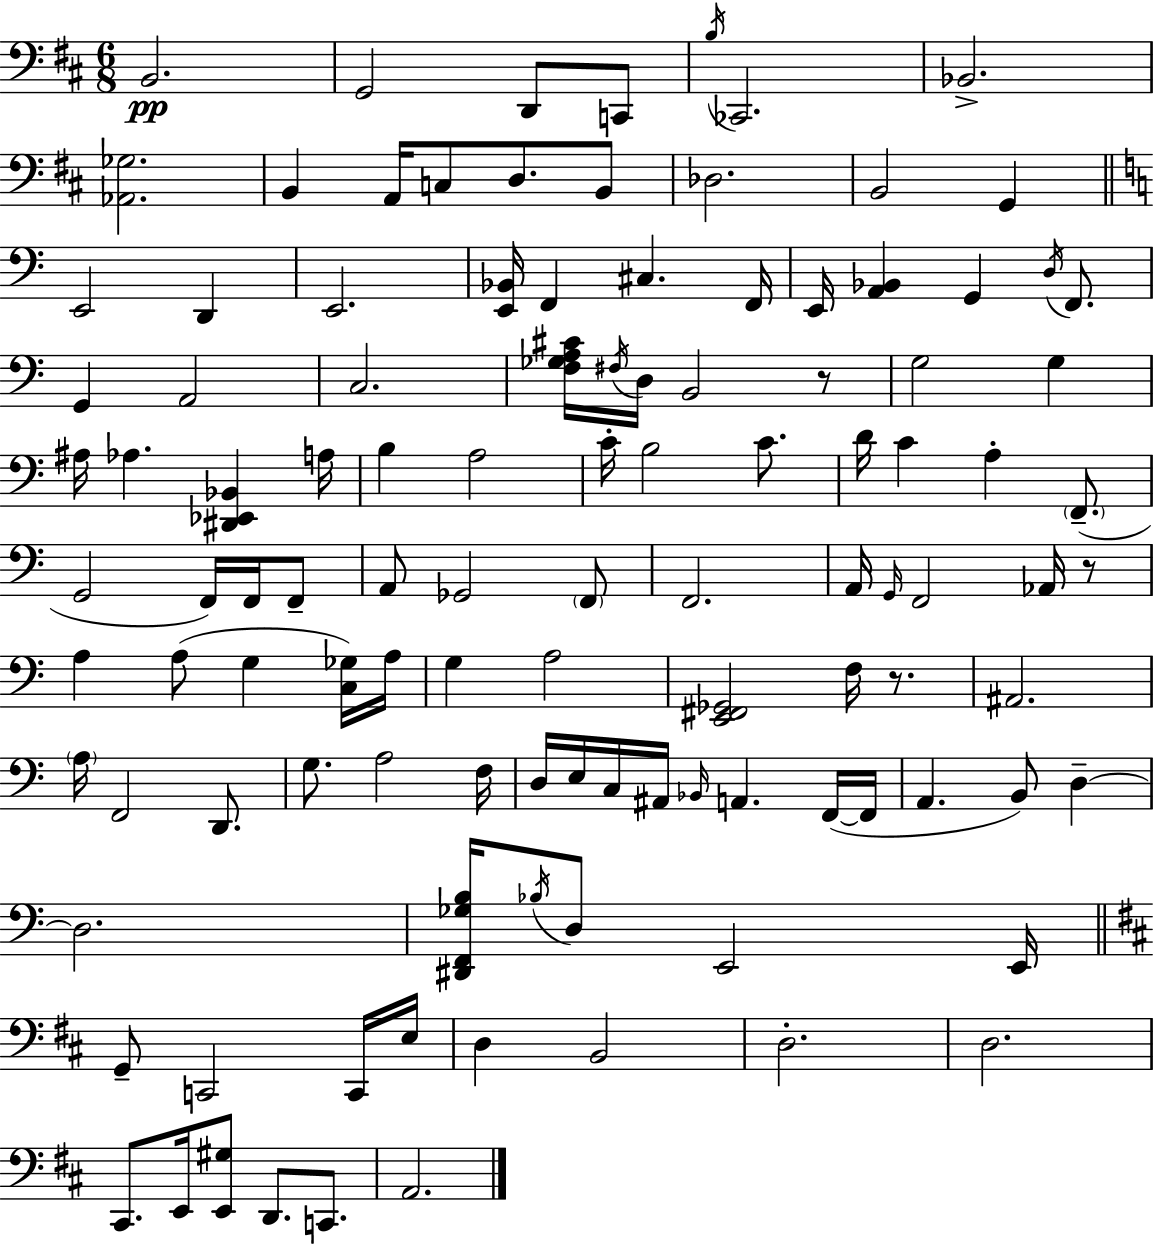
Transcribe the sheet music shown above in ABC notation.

X:1
T:
M:6/8
L:1/8
K:D clef=bass
!pp!B,,6 | G,,4 D,, =C,, | {/B,/2} _C,,6 | !accent!_B,,6 |
[_A,,_G,]6 | B,,2 A,,/2 =C, D,3/2 B,, | _D,6 | B,,4 G,,2 ||
K:C clef=bass
E,,4 D,,2 | E,,6 | [E,,_B,,]/2 F,,2 ^C,3 F,,/2 | E,,/2 [A,,_B,,]2 G,,2 {/D,/2} F,,3/2 |
G,,2 A,,4 | C,6 | [F,_G,A,^C]/2 {/^F,/2} D,/2 B,,4 z | G,4 G,2 |
^A,/2 _A,3 [^D,,_E,,_B,,]2 =A,/2 | B,2 A,4 | .C/2 B,4 C3/2 | D/2 C2 .A,2 (!tenuto!F,,3/2 |
G,,4 F,,/2) F,,/2 !tenuto!F,, | A,, _G,,4 F,, | F,,6 | A,,/2 {G,,/2} F,,4 _A,,/2 z |
A,2 (A, G,2 [C,_G,]/2) A,/2 | G,2 A,4 | [E,,^F,,_G,,]4 =F,/2 z3/2 | ^A,,6 |
A,/2 F,,4 D,,3/2 | G,3/2 A,4 F,/2 | D,/2 E,/2 C,/2 ^A,,/2 {_B,,/2} =A,,3 (F,,/2- F,,/2 | A,,3 B,,) !tenuto!D,2- |
D,6 | [^D,,F,,_G,B,]/2 {/_B,/2} =D, E,,4 E,,/2 ||
K:Bm clef=bass
!tenuto!G,, =C,,4 =C,,/2 E,/2 | D,2 B,,4 | .D,6 | D,6 |
C,,3/2 E,,/2 [E,,^G,] D,,3/2 =C,,3/2 | A,,6 |]